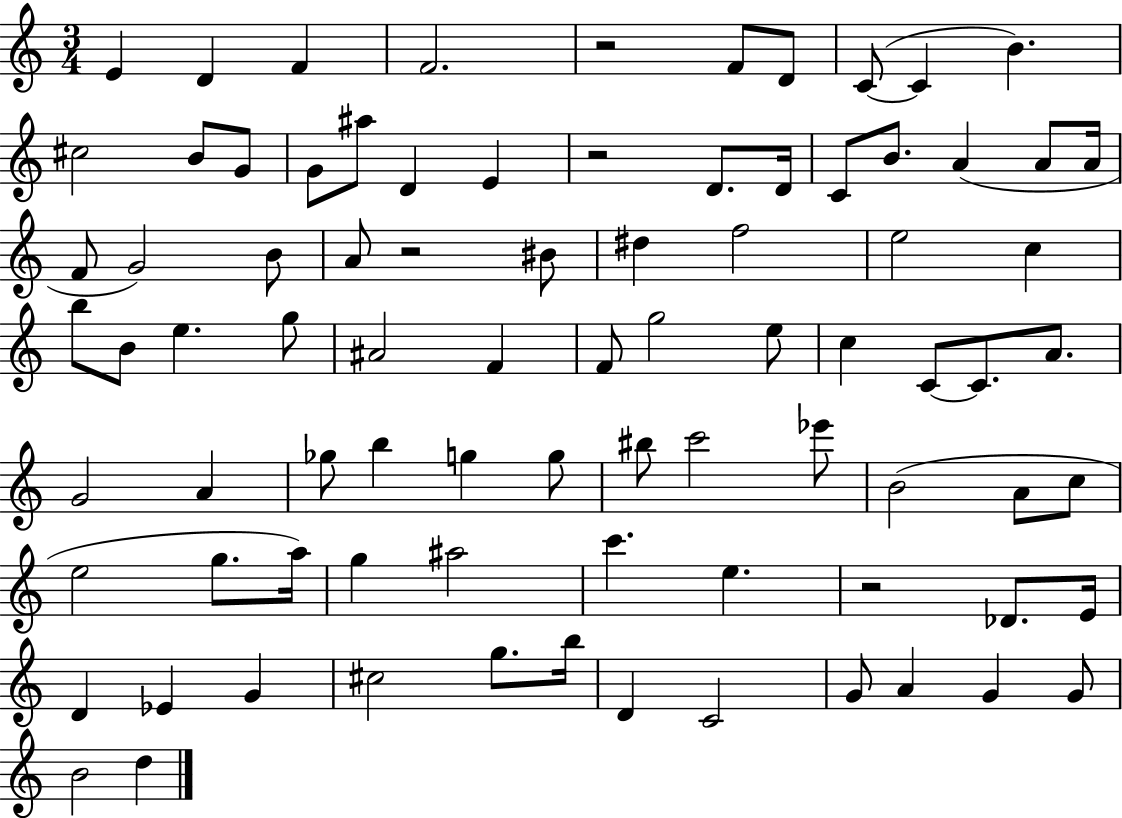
E4/q D4/q F4/q F4/h. R/h F4/e D4/e C4/e C4/q B4/q. C#5/h B4/e G4/e G4/e A#5/e D4/q E4/q R/h D4/e. D4/s C4/e B4/e. A4/q A4/e A4/s F4/e G4/h B4/e A4/e R/h B#4/e D#5/q F5/h E5/h C5/q B5/e B4/e E5/q. G5/e A#4/h F4/q F4/e G5/h E5/e C5/q C4/e C4/e. A4/e. G4/h A4/q Gb5/e B5/q G5/q G5/e B#5/e C6/h Eb6/e B4/h A4/e C5/e E5/h G5/e. A5/s G5/q A#5/h C6/q. E5/q. R/h Db4/e. E4/s D4/q Eb4/q G4/q C#5/h G5/e. B5/s D4/q C4/h G4/e A4/q G4/q G4/e B4/h D5/q